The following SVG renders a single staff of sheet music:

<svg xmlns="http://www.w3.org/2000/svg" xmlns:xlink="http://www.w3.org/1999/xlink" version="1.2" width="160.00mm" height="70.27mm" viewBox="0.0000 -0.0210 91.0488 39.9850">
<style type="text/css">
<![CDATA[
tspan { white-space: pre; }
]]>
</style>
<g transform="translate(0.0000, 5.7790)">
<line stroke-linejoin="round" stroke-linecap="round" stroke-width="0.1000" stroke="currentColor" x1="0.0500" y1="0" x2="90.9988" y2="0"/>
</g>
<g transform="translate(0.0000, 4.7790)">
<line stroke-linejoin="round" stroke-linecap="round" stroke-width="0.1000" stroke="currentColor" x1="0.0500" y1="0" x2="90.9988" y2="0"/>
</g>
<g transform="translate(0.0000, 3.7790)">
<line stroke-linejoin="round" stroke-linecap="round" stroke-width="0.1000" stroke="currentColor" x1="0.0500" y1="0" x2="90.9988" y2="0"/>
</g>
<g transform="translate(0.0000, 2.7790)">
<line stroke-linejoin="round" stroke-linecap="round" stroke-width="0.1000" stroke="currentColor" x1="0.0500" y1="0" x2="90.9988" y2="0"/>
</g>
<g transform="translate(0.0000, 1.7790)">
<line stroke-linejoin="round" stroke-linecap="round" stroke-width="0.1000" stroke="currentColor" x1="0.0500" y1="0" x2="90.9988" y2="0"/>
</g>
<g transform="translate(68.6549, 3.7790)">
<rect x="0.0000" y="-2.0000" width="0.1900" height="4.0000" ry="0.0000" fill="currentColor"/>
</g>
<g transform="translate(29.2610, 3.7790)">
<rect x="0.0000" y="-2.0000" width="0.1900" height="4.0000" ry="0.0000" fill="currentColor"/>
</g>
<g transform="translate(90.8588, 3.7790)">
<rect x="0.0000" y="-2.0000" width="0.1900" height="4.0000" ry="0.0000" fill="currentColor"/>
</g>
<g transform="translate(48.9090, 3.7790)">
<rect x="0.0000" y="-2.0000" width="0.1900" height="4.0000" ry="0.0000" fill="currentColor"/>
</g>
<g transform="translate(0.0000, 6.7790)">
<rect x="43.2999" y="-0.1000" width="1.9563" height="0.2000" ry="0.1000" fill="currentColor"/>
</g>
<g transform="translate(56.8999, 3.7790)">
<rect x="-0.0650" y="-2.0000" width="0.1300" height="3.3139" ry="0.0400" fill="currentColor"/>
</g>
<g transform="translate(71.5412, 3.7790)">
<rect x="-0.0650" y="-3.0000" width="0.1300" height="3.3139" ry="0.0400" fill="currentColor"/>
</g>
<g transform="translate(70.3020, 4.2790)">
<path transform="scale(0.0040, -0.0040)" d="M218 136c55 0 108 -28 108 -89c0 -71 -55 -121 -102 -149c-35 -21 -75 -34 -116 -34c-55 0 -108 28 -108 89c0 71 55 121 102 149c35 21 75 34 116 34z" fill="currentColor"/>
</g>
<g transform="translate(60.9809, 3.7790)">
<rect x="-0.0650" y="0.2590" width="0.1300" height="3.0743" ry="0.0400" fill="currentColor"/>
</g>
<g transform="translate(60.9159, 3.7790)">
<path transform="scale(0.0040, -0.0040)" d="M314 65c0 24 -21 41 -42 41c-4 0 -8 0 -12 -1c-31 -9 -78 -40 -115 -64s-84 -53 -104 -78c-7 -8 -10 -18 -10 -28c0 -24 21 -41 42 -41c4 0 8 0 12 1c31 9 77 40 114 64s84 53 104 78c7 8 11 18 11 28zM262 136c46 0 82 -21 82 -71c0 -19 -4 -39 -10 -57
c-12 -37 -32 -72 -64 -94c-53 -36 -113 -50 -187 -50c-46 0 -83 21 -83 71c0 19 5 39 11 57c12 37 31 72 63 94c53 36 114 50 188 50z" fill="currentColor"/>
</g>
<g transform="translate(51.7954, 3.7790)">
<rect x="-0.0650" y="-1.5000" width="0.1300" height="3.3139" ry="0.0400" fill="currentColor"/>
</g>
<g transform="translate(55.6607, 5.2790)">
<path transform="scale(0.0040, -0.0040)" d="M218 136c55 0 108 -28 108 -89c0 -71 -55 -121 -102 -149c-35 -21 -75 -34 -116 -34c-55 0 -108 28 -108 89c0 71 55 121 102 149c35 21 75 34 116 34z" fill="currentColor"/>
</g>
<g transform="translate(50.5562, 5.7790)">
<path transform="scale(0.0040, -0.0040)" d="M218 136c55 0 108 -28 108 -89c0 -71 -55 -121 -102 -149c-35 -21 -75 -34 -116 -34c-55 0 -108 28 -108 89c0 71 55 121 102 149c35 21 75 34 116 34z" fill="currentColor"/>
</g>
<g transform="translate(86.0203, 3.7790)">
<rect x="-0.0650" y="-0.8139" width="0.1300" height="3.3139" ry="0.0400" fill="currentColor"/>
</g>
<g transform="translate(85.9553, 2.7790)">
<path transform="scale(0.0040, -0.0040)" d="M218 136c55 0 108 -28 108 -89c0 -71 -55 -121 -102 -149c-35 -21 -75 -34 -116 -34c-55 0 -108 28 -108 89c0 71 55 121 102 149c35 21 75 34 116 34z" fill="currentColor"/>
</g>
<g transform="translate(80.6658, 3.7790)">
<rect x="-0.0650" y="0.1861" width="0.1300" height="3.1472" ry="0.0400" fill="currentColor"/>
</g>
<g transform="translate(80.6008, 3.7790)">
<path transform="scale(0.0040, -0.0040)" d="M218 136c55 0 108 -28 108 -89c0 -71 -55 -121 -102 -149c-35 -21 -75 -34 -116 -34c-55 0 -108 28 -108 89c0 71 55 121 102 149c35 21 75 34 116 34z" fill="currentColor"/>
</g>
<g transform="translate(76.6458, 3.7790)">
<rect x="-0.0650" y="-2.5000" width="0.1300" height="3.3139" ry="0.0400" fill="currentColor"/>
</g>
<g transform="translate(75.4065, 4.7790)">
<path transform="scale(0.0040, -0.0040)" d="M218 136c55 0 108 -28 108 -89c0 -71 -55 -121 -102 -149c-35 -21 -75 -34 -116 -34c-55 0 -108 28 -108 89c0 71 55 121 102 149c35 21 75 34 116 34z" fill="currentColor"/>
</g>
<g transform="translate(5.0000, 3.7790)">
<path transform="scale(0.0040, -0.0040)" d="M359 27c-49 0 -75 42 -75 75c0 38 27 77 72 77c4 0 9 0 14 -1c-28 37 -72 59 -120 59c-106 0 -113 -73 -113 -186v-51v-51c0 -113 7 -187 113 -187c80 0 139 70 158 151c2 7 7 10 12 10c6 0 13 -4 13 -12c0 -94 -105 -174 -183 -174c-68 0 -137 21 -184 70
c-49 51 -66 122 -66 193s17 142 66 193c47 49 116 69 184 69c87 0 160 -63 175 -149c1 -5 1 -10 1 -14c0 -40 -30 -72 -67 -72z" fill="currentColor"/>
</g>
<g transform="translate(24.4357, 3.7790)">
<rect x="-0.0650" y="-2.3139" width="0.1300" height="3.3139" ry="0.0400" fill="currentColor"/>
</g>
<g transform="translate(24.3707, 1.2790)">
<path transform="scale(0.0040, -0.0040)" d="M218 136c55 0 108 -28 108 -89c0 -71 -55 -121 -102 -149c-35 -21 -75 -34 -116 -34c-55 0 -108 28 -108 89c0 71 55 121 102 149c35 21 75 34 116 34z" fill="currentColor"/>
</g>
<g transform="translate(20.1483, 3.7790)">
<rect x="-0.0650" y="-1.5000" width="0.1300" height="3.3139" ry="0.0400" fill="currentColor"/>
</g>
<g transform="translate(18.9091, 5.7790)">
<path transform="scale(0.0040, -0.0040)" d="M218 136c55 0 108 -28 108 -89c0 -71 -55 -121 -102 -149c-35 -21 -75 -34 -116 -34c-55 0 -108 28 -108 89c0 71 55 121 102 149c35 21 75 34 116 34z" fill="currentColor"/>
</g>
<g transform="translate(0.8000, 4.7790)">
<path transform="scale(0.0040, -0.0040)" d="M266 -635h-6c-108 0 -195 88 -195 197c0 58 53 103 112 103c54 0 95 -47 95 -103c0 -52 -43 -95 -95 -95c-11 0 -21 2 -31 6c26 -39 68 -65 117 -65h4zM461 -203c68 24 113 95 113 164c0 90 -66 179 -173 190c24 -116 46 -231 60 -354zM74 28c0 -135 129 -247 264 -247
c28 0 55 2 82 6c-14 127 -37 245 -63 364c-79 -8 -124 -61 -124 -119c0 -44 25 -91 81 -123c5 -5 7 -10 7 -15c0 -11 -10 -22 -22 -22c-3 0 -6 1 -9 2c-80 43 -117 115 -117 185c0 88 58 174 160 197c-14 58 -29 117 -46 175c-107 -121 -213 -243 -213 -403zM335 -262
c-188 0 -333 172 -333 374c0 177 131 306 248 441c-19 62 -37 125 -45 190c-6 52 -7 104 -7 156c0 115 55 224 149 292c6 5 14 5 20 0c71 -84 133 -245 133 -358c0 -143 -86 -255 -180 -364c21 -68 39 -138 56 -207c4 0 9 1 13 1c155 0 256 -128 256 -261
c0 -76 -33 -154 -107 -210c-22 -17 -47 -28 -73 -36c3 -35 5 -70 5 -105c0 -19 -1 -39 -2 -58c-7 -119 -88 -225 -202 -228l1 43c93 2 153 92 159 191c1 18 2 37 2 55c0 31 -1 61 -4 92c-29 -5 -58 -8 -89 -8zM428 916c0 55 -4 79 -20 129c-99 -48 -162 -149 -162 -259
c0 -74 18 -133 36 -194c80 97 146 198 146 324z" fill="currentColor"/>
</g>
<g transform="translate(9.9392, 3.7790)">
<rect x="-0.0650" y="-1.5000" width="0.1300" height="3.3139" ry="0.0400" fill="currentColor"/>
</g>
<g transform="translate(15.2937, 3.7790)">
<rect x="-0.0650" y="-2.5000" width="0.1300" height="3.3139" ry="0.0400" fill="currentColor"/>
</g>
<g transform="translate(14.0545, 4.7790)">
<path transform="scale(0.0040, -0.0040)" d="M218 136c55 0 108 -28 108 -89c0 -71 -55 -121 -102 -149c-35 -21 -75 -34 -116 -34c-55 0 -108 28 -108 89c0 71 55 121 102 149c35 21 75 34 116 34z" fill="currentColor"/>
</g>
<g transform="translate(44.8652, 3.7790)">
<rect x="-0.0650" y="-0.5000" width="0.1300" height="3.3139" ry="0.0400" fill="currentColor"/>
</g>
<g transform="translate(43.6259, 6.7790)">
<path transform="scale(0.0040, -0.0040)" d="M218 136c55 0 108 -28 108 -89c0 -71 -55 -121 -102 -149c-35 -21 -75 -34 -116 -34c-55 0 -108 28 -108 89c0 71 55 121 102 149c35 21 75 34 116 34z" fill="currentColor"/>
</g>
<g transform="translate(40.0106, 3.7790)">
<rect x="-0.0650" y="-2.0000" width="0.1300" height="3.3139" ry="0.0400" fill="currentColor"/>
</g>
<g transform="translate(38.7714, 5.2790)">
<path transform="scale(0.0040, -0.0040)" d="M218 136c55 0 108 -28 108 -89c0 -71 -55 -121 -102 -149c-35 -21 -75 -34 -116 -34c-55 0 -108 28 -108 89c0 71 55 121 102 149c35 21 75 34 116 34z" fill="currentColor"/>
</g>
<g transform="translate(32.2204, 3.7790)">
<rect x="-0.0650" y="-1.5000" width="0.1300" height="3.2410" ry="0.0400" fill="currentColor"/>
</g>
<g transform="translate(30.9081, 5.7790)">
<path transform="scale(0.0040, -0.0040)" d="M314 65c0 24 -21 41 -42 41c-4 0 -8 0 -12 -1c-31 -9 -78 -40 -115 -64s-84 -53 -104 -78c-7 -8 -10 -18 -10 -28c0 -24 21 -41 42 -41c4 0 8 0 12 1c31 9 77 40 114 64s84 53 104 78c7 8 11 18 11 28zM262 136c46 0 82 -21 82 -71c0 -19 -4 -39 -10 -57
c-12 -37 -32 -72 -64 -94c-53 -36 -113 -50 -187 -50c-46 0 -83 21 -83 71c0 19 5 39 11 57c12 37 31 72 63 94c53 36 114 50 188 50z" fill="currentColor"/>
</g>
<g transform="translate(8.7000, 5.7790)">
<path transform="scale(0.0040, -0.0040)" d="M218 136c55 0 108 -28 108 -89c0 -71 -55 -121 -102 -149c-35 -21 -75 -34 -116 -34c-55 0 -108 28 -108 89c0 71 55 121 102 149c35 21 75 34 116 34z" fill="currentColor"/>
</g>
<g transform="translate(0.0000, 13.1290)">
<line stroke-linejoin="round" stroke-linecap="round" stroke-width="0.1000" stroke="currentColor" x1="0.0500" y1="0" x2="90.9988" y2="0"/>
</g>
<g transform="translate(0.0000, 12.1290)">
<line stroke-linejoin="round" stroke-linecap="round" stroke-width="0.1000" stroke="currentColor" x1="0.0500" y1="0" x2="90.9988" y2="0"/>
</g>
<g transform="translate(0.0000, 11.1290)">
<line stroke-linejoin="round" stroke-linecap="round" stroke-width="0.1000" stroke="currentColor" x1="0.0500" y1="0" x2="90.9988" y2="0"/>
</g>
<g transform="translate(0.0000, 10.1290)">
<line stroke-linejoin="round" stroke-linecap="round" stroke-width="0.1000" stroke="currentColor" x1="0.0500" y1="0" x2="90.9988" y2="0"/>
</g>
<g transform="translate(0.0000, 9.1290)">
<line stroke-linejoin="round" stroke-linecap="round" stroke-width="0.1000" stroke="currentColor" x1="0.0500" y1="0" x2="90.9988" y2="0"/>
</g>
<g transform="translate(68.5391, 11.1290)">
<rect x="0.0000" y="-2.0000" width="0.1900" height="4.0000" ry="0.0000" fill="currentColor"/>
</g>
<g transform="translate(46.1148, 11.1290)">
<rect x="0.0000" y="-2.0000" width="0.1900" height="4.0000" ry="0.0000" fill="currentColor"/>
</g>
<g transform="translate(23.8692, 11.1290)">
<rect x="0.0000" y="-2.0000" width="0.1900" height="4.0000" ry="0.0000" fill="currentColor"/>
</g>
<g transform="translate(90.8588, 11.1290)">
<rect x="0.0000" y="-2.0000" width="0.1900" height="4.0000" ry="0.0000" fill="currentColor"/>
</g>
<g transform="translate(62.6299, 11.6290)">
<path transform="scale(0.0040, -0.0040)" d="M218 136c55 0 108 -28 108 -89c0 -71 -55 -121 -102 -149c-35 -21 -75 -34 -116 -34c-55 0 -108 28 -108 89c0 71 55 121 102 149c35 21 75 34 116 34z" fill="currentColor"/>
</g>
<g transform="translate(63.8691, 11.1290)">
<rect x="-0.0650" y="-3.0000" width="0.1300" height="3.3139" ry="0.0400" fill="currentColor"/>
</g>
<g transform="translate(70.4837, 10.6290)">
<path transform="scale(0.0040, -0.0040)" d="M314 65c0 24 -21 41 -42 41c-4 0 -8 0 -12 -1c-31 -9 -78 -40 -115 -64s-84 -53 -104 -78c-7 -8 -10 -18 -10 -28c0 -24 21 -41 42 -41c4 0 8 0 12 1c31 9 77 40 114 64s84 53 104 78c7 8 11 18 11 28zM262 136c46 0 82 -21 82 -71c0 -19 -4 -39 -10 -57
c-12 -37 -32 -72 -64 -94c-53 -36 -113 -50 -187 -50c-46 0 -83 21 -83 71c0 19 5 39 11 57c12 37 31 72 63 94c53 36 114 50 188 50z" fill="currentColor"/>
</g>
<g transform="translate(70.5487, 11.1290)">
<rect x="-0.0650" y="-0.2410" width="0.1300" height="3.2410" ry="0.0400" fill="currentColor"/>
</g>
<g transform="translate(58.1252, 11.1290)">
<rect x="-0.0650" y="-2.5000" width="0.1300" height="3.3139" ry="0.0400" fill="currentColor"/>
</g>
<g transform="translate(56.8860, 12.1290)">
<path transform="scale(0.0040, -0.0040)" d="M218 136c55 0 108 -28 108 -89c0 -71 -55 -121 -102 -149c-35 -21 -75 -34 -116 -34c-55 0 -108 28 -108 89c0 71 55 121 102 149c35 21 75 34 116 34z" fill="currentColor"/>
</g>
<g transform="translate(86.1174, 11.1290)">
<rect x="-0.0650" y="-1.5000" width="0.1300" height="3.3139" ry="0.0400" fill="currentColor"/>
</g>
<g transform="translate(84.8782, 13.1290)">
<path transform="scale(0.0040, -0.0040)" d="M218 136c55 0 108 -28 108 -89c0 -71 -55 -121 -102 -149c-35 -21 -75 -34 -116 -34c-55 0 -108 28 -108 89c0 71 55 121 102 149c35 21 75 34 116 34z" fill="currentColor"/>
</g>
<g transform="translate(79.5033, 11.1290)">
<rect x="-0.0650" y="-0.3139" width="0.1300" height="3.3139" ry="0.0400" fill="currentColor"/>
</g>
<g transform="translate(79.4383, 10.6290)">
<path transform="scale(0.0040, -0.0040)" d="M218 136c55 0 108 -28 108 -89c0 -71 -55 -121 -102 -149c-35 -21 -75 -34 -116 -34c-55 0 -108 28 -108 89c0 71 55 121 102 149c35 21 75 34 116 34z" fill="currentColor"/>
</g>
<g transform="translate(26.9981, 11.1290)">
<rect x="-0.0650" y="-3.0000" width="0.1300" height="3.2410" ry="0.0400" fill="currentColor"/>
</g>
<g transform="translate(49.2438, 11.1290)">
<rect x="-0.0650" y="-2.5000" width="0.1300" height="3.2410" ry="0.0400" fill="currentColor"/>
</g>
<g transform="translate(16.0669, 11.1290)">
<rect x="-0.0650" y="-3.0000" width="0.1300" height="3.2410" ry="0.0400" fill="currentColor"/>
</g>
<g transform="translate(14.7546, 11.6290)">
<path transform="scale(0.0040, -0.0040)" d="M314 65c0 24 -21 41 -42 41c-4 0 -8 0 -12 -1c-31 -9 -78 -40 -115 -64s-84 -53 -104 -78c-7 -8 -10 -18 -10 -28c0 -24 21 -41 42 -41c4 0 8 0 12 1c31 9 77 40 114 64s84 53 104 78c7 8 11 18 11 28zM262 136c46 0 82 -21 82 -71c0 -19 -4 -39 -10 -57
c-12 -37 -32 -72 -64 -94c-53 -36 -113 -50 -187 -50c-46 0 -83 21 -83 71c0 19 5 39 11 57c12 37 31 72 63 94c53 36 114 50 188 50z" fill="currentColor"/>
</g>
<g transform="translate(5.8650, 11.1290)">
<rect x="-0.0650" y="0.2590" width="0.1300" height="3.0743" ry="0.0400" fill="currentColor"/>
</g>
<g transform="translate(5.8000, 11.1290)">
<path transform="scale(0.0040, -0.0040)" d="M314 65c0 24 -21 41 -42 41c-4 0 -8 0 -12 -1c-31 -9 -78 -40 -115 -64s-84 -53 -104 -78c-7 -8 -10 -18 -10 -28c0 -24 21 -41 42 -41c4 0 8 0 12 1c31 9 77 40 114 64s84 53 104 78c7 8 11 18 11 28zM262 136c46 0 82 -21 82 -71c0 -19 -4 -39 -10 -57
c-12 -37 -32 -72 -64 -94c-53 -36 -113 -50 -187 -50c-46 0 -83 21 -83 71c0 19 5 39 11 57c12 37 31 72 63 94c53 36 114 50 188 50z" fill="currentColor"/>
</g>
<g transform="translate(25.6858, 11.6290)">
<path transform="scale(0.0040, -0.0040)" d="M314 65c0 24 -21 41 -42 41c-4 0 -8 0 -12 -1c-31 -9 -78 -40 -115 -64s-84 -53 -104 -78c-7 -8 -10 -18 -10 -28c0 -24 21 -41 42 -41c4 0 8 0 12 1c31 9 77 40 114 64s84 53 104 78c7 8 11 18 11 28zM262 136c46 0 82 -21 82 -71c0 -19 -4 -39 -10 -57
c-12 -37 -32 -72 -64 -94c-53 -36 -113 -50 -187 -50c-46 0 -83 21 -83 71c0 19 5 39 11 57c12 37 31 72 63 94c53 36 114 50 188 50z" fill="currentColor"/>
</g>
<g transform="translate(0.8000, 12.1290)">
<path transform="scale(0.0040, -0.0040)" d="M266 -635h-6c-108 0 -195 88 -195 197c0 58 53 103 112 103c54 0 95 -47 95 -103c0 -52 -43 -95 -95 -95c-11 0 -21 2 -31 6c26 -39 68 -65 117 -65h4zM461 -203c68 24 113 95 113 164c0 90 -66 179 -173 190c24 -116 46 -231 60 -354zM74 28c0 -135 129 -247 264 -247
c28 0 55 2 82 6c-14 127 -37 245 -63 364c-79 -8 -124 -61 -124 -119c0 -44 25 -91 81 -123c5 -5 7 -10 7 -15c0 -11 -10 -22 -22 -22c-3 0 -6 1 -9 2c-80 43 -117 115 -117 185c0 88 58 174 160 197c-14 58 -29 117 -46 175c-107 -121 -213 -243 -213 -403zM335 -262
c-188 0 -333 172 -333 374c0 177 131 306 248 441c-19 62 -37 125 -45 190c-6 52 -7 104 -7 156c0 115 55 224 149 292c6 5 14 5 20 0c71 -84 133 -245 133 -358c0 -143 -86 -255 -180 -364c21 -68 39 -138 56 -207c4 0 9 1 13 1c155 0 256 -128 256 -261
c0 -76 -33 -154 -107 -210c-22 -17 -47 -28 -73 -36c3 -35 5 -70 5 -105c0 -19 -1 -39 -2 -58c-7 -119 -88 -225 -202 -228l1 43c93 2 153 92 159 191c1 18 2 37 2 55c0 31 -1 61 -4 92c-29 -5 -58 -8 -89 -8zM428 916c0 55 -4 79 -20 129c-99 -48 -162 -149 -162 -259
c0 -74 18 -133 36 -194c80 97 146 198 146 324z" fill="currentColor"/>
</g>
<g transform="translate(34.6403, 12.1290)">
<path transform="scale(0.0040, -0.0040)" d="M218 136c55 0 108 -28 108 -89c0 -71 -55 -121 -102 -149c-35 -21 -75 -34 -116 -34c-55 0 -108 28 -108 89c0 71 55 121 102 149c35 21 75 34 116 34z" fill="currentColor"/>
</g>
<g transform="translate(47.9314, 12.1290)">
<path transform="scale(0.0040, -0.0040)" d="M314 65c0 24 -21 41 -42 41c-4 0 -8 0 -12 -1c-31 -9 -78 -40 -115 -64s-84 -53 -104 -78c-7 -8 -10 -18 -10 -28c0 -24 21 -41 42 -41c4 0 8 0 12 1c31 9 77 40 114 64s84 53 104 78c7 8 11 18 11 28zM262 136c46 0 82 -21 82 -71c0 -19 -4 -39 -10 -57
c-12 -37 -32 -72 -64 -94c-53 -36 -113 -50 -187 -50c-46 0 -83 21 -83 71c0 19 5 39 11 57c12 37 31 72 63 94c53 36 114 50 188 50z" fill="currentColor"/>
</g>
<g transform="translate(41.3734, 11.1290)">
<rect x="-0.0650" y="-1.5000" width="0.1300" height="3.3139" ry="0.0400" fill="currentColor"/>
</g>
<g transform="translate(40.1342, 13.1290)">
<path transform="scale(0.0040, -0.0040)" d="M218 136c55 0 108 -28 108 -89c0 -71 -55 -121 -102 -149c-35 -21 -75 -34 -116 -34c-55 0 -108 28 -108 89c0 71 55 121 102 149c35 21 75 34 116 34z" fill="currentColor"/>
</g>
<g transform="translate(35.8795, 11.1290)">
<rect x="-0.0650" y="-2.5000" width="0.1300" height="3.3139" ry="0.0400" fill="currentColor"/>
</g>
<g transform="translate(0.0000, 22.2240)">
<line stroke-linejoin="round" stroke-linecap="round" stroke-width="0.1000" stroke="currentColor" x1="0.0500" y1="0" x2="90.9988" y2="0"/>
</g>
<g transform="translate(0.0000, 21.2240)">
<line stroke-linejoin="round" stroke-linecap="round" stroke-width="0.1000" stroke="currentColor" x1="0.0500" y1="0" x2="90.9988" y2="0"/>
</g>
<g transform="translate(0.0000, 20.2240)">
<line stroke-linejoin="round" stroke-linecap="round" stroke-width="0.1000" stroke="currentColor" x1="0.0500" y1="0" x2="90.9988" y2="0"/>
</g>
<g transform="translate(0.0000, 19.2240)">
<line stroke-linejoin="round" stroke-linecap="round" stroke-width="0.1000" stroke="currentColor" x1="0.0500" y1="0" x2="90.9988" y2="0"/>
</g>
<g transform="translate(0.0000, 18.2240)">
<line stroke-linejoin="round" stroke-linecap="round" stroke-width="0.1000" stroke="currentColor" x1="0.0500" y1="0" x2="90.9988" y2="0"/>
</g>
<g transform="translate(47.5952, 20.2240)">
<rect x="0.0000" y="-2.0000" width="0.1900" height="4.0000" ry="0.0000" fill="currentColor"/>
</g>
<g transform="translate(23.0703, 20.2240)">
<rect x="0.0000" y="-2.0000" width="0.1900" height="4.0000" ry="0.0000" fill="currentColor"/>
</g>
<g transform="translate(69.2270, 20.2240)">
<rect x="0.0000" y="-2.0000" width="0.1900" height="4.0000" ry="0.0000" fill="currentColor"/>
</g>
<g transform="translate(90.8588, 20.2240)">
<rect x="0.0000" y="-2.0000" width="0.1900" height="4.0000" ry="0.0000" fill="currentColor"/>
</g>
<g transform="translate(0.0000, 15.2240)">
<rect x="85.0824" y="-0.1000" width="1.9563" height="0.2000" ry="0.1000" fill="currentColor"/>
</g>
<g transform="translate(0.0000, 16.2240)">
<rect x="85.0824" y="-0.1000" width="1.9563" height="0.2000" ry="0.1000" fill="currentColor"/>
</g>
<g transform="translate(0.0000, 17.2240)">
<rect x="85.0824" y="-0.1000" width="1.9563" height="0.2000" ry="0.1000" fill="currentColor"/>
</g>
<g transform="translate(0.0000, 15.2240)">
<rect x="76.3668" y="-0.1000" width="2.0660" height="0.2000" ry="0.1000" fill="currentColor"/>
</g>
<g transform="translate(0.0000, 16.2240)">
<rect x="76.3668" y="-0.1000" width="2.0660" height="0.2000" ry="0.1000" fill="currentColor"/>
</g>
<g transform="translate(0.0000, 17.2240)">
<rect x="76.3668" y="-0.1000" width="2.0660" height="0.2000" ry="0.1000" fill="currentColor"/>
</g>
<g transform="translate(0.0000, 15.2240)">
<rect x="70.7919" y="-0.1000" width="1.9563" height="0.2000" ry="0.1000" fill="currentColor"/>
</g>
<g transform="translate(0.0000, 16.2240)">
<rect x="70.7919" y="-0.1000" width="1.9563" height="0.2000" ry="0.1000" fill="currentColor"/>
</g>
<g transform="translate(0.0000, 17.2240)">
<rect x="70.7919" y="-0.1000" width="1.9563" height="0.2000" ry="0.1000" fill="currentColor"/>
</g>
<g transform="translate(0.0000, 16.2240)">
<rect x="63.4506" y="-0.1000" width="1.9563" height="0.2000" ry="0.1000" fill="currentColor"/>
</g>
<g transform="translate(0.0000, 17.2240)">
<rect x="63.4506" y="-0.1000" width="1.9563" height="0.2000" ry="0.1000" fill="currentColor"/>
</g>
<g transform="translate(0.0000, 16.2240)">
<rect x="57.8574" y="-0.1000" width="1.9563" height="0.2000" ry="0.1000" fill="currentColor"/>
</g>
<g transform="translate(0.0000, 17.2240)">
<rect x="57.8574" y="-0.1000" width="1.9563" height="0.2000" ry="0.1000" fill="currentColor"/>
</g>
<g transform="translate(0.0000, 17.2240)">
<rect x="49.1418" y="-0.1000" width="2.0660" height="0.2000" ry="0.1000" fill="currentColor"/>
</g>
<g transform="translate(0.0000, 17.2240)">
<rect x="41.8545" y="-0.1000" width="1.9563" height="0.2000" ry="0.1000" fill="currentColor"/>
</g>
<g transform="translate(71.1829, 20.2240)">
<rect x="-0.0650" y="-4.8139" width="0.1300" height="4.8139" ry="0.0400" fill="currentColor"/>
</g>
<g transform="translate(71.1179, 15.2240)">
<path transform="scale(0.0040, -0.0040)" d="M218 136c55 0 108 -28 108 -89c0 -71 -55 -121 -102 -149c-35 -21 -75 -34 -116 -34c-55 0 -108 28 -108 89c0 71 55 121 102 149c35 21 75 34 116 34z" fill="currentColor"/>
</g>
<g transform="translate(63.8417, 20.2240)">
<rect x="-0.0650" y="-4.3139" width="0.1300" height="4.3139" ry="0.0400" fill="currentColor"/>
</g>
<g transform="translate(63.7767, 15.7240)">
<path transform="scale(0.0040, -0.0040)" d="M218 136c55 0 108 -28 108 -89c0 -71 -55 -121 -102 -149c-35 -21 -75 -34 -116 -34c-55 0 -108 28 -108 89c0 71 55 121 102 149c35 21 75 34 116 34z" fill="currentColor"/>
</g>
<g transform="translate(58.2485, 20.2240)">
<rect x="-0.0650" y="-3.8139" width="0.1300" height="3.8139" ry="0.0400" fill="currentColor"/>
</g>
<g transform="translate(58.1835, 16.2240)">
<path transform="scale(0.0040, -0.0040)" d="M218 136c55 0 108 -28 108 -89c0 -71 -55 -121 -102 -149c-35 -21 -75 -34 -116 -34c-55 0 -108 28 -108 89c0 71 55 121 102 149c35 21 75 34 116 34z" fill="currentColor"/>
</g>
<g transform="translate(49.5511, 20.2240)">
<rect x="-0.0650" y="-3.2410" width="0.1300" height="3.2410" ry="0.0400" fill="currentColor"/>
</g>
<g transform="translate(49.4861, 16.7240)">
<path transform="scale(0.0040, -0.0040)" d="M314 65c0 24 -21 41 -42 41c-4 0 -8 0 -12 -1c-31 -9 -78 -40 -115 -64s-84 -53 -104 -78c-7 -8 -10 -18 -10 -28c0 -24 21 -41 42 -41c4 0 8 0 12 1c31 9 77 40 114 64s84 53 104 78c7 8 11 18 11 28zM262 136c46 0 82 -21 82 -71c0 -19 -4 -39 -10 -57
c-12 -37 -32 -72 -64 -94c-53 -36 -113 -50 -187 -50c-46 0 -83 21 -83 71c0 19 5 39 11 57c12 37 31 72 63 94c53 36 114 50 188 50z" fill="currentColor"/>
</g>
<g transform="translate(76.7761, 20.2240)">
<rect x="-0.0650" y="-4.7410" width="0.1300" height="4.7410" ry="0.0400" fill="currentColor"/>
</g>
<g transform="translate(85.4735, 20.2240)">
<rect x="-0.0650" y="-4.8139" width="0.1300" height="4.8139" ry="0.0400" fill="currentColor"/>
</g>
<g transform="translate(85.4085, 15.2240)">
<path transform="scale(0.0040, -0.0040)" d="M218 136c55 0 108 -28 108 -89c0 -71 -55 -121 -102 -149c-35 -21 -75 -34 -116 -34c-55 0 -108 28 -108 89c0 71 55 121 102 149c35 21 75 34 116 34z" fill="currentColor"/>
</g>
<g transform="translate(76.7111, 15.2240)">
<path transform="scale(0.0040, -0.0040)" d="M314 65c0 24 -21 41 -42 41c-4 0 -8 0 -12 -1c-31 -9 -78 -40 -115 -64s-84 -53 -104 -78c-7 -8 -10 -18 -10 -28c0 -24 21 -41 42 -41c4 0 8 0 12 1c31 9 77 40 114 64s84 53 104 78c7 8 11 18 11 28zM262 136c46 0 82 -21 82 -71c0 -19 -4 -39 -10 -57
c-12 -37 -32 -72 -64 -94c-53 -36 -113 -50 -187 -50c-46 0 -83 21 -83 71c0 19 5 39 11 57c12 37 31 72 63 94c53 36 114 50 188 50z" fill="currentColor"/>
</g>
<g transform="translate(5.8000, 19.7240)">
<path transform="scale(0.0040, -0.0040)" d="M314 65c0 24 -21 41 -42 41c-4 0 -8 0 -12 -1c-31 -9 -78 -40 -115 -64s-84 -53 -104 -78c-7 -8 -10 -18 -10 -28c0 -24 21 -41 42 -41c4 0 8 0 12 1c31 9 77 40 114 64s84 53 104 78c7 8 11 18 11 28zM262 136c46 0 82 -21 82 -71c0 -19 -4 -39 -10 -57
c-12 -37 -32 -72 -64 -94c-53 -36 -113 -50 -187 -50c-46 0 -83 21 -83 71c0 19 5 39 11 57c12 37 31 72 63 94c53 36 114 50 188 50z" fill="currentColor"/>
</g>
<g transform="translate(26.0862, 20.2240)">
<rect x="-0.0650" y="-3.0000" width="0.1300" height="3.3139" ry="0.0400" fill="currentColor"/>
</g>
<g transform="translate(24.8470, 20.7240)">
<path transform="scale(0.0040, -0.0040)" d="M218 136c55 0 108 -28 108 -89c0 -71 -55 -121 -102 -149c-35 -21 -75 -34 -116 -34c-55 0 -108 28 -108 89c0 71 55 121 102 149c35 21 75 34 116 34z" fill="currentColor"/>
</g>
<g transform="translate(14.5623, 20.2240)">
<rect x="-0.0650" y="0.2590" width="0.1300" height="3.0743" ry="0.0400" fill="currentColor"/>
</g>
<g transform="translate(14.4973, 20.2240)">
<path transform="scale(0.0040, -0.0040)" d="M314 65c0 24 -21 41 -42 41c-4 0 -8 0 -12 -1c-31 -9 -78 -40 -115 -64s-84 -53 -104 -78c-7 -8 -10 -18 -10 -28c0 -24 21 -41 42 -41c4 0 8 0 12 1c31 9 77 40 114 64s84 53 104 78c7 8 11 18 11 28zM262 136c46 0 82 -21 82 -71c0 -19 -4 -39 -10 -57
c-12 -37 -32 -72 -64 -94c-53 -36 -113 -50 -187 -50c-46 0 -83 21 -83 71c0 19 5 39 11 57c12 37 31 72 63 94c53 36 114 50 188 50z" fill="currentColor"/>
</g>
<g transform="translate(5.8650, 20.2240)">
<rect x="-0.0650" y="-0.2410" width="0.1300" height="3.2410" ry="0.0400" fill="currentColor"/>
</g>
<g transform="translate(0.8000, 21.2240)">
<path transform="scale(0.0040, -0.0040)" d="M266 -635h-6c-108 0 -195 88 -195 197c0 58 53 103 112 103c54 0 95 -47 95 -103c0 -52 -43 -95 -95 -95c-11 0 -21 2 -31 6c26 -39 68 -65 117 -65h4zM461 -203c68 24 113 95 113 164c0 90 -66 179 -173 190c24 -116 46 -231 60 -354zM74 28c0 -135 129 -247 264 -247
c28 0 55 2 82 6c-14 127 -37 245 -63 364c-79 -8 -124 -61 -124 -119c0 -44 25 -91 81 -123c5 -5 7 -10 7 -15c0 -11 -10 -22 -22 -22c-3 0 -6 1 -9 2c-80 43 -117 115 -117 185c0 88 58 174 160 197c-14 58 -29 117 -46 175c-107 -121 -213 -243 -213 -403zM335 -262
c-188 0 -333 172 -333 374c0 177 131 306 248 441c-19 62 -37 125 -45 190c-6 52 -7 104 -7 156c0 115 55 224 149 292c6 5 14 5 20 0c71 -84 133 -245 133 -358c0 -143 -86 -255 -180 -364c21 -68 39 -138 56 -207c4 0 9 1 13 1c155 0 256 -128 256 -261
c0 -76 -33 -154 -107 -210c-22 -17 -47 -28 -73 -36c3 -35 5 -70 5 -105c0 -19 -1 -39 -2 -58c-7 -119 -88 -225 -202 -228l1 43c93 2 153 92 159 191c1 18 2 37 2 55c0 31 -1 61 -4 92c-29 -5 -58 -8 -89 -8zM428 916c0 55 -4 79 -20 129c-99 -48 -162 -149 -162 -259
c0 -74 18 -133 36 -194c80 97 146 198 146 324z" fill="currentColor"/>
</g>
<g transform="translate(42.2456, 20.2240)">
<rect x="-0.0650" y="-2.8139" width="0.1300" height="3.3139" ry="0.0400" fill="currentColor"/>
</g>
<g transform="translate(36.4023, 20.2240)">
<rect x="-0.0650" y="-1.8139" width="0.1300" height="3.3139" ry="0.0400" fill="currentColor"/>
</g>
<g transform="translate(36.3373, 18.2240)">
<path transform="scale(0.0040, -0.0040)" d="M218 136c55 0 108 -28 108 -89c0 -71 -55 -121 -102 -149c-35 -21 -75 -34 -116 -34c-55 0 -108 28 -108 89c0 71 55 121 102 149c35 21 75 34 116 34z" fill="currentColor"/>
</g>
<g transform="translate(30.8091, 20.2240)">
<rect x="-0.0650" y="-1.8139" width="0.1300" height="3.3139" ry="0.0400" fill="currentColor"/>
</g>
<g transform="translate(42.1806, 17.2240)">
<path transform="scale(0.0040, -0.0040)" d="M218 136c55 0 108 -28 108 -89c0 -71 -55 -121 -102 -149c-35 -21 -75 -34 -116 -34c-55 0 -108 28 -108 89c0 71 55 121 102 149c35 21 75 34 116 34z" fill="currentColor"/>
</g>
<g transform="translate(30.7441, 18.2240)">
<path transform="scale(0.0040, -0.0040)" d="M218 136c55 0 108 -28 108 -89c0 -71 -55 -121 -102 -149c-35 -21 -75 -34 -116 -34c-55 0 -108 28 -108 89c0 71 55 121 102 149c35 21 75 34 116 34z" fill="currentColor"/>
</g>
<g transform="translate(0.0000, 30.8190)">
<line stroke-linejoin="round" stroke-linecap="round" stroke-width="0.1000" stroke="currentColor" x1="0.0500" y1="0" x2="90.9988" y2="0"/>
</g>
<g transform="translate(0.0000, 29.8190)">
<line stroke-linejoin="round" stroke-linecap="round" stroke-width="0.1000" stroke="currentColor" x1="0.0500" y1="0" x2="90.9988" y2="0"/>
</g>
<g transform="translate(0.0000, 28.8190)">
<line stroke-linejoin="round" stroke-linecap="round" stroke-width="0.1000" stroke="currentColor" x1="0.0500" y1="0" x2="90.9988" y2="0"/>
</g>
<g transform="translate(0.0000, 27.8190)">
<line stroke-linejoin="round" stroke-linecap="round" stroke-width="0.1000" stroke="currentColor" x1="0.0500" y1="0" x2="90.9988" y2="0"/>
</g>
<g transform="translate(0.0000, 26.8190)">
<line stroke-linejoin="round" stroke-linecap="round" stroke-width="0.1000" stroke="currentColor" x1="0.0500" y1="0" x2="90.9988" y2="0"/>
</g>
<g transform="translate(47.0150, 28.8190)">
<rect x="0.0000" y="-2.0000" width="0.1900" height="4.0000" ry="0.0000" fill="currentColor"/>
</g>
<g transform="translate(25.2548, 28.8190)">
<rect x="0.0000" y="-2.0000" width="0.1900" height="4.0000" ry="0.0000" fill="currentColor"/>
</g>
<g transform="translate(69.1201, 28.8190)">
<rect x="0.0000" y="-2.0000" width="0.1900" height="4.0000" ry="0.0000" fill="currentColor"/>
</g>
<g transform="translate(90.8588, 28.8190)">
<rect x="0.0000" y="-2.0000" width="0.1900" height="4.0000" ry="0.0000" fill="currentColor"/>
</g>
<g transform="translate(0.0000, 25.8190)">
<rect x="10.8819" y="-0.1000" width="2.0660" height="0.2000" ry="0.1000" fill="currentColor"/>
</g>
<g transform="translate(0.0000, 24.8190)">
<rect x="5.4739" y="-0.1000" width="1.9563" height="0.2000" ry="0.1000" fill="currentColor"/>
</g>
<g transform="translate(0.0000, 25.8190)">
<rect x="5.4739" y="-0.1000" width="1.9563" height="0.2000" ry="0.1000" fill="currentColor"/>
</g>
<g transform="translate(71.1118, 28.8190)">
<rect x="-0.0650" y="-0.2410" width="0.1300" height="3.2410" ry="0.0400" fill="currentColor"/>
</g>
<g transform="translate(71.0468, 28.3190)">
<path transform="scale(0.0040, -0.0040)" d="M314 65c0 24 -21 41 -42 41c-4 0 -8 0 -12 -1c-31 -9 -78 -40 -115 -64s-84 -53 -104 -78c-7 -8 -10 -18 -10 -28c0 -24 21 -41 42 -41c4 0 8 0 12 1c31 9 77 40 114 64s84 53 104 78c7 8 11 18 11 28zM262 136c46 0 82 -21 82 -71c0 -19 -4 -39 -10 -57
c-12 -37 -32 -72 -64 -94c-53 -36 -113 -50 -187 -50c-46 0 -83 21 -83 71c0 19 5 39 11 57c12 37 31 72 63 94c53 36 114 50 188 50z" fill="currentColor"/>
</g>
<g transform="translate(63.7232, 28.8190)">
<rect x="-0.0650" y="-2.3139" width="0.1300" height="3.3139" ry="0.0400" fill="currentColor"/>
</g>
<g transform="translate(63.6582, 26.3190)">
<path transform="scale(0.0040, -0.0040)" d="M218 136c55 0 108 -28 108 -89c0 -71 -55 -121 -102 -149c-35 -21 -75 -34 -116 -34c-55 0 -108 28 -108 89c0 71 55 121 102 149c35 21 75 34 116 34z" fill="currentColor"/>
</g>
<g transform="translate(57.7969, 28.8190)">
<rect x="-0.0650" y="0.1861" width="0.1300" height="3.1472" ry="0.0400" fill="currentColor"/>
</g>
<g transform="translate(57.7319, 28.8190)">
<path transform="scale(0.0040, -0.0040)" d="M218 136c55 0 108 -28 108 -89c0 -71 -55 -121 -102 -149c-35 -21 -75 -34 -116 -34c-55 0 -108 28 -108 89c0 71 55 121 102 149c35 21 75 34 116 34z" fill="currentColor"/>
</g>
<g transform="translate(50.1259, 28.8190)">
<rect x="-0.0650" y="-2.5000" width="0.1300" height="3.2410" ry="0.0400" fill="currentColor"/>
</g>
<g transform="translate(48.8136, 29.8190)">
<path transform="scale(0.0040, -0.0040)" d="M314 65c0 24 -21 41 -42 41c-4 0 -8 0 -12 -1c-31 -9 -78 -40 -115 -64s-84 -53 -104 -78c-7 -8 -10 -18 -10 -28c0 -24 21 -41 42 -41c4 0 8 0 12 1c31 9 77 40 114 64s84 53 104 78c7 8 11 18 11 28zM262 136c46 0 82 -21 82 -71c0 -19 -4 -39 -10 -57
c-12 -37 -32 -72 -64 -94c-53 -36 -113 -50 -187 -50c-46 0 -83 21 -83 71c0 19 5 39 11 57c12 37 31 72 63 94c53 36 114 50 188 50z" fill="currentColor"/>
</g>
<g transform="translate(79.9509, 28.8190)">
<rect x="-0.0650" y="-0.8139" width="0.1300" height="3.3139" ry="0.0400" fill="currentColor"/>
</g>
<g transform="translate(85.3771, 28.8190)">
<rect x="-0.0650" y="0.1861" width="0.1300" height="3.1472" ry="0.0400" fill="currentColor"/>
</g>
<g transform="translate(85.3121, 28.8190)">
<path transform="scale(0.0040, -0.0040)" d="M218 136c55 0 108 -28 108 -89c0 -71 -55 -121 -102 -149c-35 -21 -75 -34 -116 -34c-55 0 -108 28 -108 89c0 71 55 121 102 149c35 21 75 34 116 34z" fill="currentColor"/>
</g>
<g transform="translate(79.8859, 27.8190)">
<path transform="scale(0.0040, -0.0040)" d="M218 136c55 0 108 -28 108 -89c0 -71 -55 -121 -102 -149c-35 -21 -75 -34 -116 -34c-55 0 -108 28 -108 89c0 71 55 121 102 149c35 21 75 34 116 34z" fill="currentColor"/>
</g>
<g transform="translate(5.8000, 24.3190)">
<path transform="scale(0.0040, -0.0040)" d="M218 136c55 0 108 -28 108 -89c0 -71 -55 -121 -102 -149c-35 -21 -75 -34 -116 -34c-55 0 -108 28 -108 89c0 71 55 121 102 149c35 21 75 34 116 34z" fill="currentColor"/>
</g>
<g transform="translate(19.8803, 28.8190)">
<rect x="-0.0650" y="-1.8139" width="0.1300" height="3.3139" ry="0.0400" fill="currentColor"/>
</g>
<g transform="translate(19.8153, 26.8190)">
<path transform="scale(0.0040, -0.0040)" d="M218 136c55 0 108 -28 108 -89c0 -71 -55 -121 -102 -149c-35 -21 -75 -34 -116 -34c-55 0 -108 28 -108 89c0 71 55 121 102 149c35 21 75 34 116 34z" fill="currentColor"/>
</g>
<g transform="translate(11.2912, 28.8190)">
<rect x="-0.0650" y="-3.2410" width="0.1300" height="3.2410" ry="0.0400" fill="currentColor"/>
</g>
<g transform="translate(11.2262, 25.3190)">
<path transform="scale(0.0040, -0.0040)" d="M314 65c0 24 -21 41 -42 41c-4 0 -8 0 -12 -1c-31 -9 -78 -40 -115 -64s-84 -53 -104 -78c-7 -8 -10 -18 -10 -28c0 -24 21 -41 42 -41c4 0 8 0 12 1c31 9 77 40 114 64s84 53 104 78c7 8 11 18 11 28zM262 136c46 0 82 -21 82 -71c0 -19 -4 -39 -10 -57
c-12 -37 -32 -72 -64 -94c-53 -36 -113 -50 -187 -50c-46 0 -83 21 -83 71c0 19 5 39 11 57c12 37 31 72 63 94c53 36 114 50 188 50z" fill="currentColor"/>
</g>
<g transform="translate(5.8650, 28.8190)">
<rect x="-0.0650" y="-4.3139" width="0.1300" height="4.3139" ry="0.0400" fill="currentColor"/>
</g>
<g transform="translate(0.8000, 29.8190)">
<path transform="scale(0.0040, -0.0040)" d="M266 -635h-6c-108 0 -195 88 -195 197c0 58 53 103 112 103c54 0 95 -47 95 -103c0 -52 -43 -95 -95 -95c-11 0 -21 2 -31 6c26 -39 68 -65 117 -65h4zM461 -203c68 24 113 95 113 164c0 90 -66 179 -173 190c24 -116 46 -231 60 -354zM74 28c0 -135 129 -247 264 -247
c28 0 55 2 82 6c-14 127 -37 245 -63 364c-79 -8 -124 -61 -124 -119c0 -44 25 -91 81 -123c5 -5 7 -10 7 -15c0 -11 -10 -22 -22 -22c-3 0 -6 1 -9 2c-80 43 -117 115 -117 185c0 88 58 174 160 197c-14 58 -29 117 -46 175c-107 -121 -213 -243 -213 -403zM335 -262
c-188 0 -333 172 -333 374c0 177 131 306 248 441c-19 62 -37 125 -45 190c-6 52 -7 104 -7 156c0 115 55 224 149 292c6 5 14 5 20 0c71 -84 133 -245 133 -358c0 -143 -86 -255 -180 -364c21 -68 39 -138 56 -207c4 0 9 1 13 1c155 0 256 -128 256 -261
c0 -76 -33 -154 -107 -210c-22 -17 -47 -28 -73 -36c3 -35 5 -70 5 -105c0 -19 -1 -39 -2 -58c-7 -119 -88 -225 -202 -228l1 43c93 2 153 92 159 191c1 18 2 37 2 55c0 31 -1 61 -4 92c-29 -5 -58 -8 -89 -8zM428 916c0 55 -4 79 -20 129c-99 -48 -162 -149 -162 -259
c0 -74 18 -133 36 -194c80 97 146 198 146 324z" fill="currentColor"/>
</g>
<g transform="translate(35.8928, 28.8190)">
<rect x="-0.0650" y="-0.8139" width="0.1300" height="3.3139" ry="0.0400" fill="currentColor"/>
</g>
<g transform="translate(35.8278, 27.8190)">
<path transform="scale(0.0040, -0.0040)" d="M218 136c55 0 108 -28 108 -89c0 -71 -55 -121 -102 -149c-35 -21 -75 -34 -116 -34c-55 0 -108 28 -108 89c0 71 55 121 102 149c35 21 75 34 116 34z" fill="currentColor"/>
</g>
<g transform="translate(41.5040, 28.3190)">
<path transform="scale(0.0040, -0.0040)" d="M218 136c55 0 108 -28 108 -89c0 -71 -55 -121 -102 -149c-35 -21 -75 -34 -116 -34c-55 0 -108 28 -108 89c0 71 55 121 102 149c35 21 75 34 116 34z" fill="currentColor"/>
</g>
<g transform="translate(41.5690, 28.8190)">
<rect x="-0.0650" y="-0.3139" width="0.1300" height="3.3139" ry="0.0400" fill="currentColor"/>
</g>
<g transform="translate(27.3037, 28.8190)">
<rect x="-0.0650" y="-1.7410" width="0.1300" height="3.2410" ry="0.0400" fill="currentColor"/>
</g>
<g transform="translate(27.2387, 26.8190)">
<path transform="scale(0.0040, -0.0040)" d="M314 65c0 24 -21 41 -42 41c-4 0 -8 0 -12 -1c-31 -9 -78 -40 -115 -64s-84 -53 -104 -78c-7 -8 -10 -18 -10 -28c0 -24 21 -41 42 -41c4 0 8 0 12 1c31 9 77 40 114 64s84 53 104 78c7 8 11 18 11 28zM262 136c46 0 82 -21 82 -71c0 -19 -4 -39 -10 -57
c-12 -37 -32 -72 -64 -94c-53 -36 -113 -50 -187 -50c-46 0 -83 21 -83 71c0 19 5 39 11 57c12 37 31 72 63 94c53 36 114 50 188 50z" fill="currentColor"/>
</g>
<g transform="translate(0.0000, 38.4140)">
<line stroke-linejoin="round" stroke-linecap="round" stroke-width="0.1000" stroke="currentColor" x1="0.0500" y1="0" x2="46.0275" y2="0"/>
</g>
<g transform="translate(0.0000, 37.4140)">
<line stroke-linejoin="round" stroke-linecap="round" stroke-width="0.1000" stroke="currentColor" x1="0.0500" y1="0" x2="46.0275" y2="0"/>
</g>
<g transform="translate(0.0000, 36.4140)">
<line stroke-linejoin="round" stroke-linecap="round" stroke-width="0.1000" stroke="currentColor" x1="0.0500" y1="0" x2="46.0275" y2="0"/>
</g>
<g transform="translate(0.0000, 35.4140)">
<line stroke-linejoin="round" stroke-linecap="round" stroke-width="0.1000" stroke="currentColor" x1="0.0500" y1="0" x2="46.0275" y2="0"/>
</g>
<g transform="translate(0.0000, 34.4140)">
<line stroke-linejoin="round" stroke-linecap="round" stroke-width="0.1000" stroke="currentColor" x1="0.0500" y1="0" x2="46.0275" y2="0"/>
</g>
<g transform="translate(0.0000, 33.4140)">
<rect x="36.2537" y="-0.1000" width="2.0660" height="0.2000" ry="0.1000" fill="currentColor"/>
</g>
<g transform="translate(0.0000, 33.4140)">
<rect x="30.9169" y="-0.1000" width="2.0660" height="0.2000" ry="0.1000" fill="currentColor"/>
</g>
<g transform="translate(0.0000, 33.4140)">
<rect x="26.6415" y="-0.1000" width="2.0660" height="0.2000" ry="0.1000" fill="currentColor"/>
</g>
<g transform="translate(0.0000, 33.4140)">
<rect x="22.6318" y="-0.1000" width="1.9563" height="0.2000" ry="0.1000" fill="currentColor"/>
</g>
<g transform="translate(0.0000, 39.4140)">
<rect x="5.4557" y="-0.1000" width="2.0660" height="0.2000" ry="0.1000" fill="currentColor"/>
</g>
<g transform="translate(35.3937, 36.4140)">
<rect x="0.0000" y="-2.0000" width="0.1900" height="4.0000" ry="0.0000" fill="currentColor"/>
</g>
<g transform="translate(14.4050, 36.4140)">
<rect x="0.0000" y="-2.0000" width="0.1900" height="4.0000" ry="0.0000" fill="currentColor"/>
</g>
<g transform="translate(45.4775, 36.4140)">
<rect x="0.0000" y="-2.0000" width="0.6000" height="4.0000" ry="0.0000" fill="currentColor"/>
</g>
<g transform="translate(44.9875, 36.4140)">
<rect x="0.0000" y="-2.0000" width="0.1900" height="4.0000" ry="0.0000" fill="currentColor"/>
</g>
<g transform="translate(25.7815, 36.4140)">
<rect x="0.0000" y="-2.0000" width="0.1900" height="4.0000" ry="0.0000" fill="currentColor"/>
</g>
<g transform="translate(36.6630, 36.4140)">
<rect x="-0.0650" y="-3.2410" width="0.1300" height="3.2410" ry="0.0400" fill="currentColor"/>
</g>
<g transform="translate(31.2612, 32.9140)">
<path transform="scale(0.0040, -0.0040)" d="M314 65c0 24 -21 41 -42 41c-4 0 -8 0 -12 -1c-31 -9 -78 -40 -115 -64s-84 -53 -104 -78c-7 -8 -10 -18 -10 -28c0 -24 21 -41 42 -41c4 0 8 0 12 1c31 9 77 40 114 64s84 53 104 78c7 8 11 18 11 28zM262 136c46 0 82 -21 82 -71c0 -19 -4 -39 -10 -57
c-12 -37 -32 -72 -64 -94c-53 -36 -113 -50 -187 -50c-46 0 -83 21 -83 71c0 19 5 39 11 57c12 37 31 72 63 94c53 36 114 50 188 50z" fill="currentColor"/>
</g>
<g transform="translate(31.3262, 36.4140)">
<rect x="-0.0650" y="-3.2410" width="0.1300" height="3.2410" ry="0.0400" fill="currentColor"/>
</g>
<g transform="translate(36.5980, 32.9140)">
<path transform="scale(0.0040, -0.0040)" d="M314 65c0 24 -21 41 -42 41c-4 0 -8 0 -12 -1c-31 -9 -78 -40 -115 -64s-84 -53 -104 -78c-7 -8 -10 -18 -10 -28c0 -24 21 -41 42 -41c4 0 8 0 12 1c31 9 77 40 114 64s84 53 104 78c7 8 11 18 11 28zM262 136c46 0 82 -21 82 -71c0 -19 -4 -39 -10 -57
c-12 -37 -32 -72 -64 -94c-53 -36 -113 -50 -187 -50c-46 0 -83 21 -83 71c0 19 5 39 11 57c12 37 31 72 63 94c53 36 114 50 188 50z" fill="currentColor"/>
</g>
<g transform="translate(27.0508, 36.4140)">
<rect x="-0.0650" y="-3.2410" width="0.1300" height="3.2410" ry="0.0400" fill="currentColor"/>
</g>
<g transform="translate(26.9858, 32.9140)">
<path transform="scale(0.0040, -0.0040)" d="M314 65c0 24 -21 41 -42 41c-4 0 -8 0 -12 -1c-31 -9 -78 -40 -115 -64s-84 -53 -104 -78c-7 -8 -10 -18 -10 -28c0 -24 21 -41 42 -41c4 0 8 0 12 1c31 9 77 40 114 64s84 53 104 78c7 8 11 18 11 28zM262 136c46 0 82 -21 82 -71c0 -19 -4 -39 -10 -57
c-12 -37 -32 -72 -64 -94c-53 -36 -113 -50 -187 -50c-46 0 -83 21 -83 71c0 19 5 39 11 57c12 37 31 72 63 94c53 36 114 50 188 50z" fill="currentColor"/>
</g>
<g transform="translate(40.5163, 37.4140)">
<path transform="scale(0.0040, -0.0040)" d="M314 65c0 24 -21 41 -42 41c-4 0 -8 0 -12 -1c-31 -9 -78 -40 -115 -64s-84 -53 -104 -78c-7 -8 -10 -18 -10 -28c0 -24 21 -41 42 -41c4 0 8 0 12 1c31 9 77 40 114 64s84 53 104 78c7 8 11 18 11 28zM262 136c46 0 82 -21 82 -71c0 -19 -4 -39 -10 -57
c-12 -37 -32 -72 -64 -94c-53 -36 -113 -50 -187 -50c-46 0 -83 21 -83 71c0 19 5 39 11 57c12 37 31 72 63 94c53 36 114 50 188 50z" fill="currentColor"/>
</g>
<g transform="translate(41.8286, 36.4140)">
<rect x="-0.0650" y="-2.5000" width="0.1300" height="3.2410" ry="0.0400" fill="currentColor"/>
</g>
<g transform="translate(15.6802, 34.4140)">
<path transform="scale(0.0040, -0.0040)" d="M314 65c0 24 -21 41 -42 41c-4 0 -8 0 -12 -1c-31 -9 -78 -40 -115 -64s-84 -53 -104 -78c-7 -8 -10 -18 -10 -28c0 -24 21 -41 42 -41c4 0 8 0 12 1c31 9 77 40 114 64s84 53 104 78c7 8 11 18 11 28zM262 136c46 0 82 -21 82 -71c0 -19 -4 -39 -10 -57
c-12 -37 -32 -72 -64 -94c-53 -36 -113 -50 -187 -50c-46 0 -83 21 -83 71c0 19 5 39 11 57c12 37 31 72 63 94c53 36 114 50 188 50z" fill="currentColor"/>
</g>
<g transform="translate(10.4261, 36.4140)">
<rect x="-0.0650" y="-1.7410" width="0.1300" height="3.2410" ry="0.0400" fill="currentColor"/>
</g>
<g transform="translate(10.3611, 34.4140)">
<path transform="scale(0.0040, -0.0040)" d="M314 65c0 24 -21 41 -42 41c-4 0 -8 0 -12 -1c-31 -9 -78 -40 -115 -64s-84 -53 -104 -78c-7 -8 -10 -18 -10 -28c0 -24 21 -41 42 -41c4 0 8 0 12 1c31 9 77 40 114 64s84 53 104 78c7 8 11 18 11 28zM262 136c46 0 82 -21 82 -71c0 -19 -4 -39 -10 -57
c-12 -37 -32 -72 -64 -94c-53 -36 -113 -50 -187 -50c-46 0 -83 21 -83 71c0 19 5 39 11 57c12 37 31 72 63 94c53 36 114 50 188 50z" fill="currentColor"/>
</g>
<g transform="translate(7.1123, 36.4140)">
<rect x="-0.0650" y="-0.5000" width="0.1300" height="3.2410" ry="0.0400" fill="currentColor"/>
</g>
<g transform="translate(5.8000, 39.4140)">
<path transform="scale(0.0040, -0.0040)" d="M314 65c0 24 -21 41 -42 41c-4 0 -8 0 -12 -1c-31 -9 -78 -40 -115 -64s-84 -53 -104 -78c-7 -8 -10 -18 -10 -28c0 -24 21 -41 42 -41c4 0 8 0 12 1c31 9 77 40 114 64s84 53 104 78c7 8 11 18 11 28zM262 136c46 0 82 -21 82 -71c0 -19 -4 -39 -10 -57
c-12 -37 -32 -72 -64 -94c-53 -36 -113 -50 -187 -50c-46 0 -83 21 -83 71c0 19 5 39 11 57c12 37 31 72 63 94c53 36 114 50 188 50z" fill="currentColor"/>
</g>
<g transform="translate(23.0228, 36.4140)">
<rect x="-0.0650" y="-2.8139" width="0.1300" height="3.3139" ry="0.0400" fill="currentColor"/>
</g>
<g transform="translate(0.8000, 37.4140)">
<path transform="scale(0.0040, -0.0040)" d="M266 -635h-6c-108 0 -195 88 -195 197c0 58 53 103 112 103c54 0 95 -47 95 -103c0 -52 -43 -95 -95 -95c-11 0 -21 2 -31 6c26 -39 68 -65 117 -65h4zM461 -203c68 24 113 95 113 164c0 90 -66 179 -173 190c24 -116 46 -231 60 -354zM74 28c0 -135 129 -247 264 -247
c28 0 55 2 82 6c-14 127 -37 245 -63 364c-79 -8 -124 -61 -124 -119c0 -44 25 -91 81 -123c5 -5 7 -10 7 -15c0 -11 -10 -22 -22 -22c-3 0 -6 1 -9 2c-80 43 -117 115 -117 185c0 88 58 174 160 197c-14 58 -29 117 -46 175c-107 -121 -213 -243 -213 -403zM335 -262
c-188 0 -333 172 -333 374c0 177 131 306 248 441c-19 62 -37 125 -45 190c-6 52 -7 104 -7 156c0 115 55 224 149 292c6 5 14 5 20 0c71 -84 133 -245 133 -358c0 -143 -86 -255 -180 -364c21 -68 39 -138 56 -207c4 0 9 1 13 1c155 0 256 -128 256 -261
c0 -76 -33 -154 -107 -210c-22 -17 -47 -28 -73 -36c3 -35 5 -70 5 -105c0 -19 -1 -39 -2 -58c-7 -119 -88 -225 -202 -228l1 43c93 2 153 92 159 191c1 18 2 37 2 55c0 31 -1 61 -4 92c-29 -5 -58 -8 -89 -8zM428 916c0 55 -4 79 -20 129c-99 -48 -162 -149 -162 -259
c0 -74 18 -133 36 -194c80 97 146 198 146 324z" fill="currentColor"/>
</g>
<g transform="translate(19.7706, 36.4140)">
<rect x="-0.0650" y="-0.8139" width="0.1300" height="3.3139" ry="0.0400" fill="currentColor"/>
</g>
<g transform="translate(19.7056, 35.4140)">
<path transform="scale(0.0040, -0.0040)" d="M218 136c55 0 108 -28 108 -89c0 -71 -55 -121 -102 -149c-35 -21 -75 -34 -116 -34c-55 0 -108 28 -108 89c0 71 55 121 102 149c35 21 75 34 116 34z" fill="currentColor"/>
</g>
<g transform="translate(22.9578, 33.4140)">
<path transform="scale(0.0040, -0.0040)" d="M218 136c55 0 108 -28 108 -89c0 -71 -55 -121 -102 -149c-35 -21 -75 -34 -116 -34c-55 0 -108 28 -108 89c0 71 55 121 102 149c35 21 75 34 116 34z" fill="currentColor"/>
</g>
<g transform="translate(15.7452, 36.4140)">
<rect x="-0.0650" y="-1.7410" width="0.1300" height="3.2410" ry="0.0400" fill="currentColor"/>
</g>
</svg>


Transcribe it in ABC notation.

X:1
T:
M:C
L:1/8
K:C
E2 G2 E2 g2 | E4 F2 C2 | E2 F2 B4 | A2 G2 B2 d2 |
B4 A4 | A4 G2 E2 | G4 G2 A2 | c4 c2 E2 |
c4 B4 | A2 f2 f2 a2 | b4 c'2 d'2 | e'2 e'4 e'2 |
d'2 b4 f2 | f4 d2 c2 | G4 B2 g2 | c4 d2 B2 |
C4 f4 | f4 d2 a2 | b4 b4 | b4 G4 |]